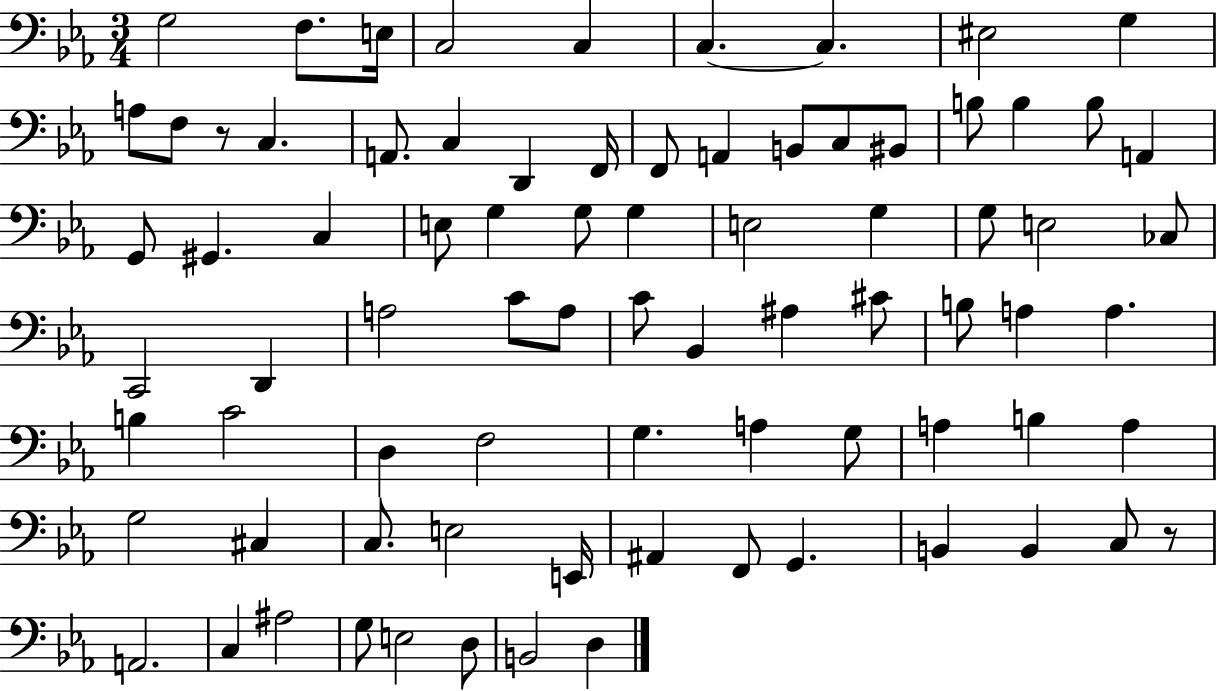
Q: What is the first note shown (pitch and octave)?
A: G3